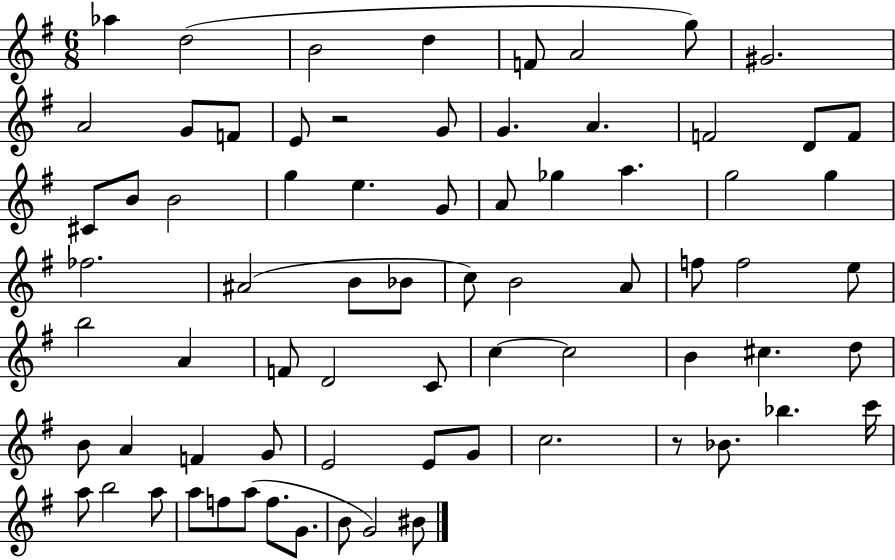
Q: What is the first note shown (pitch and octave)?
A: Ab5